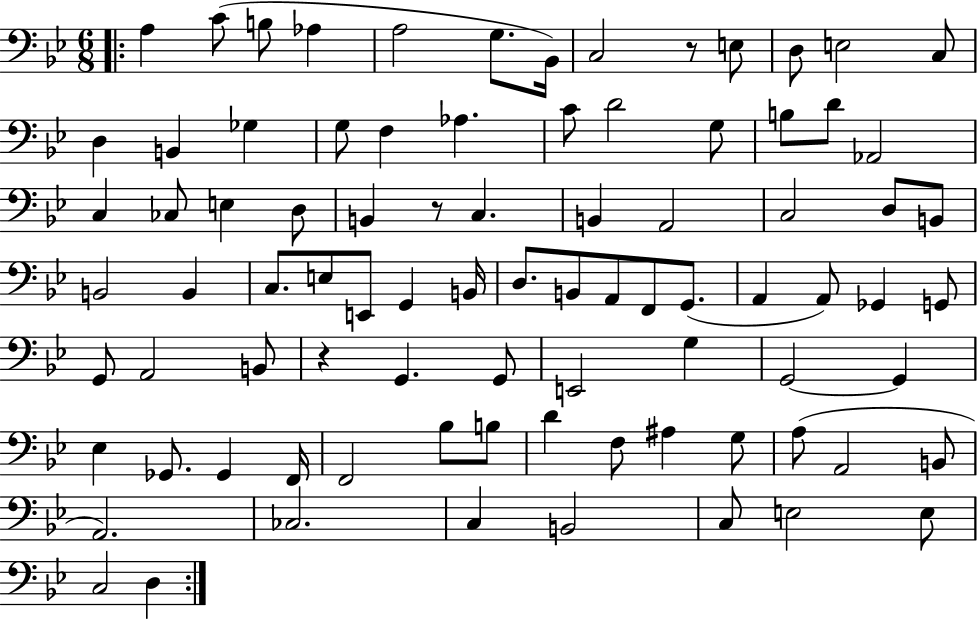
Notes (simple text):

A3/q C4/e B3/e Ab3/q A3/h G3/e. Bb2/s C3/h R/e E3/e D3/e E3/h C3/e D3/q B2/q Gb3/q G3/e F3/q Ab3/q. C4/e D4/h G3/e B3/e D4/e Ab2/h C3/q Cb3/e E3/q D3/e B2/q R/e C3/q. B2/q A2/h C3/h D3/e B2/e B2/h B2/q C3/e. E3/e E2/e G2/q B2/s D3/e. B2/e A2/e F2/e G2/e. A2/q A2/e Gb2/q G2/e G2/e A2/h B2/e R/q G2/q. G2/e E2/h G3/q G2/h G2/q Eb3/q Gb2/e. Gb2/q F2/s F2/h Bb3/e B3/e D4/q F3/e A#3/q G3/e A3/e A2/h B2/e A2/h. Cb3/h. C3/q B2/h C3/e E3/h E3/e C3/h D3/q